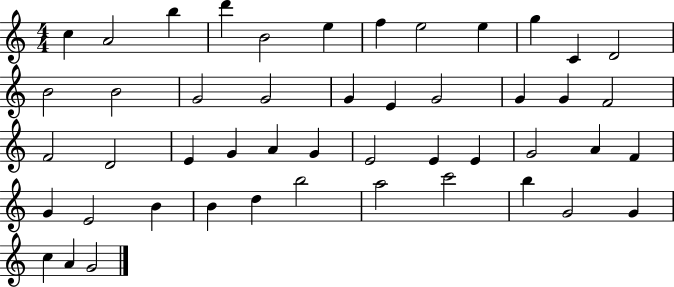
X:1
T:
M:4/4
L:1/8
K:C
c2 A4 b2 | d'2 B4 e2 | f2 e4 e2 | g2 C2 D4 |
B4 B4 | G4 G4 | G2 E2 G4 | G2 G2 F4 |
F4 D4 | E2 G2 A2 G2 | E4 E2 E2 | G4 A2 F2 |
G2 E4 B2 | B2 d2 b4 | a4 c'4 | b2 G4 G2 |
c2 A2 G4 |]